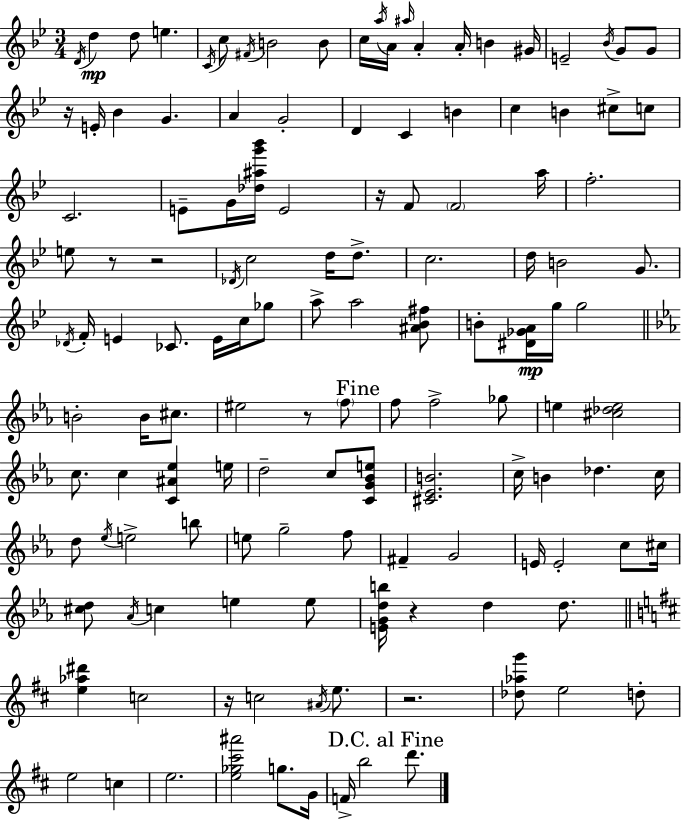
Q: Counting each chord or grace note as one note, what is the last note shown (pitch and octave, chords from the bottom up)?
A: D6